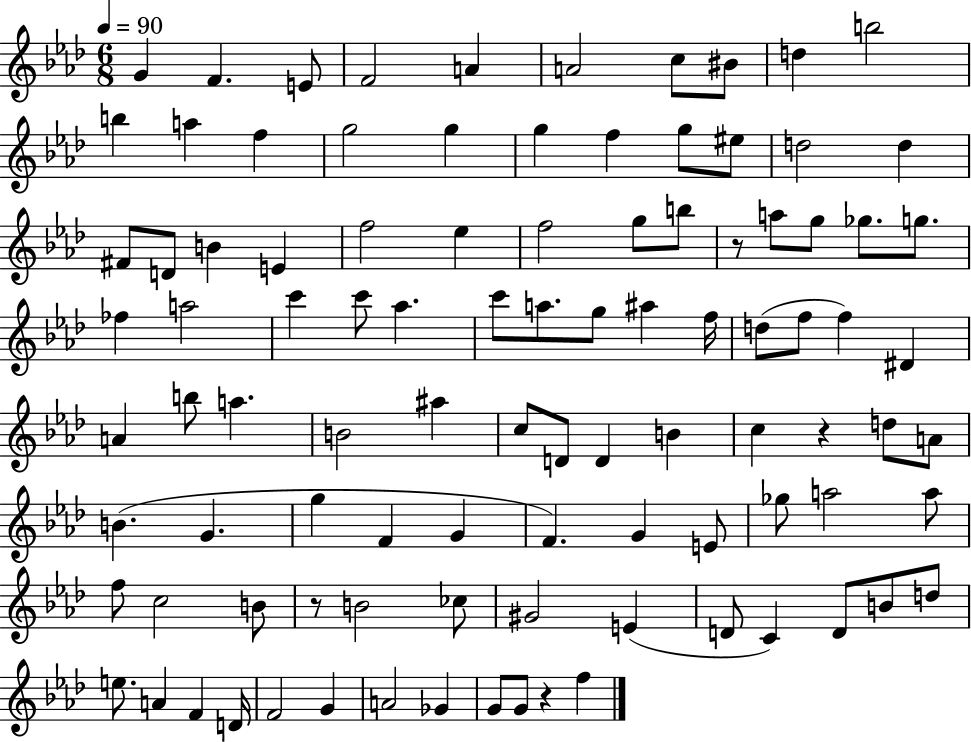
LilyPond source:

{
  \clef treble
  \numericTimeSignature
  \time 6/8
  \key aes \major
  \tempo 4 = 90
  g'4 f'4. e'8 | f'2 a'4 | a'2 c''8 bis'8 | d''4 b''2 | \break b''4 a''4 f''4 | g''2 g''4 | g''4 f''4 g''8 eis''8 | d''2 d''4 | \break fis'8 d'8 b'4 e'4 | f''2 ees''4 | f''2 g''8 b''8 | r8 a''8 g''8 ges''8. g''8. | \break fes''4 a''2 | c'''4 c'''8 aes''4. | c'''8 a''8. g''8 ais''4 f''16 | d''8( f''8 f''4) dis'4 | \break a'4 b''8 a''4. | b'2 ais''4 | c''8 d'8 d'4 b'4 | c''4 r4 d''8 a'8 | \break b'4.( g'4. | g''4 f'4 g'4 | f'4.) g'4 e'8 | ges''8 a''2 a''8 | \break f''8 c''2 b'8 | r8 b'2 ces''8 | gis'2 e'4( | d'8 c'4) d'8 b'8 d''8 | \break e''8. a'4 f'4 d'16 | f'2 g'4 | a'2 ges'4 | g'8 g'8 r4 f''4 | \break \bar "|."
}